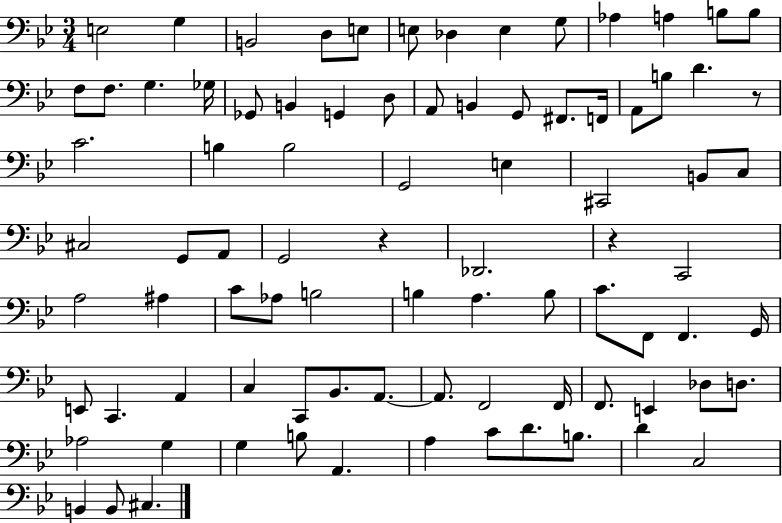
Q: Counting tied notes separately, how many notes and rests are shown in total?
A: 86